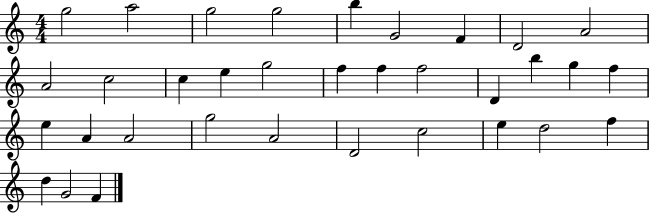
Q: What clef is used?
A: treble